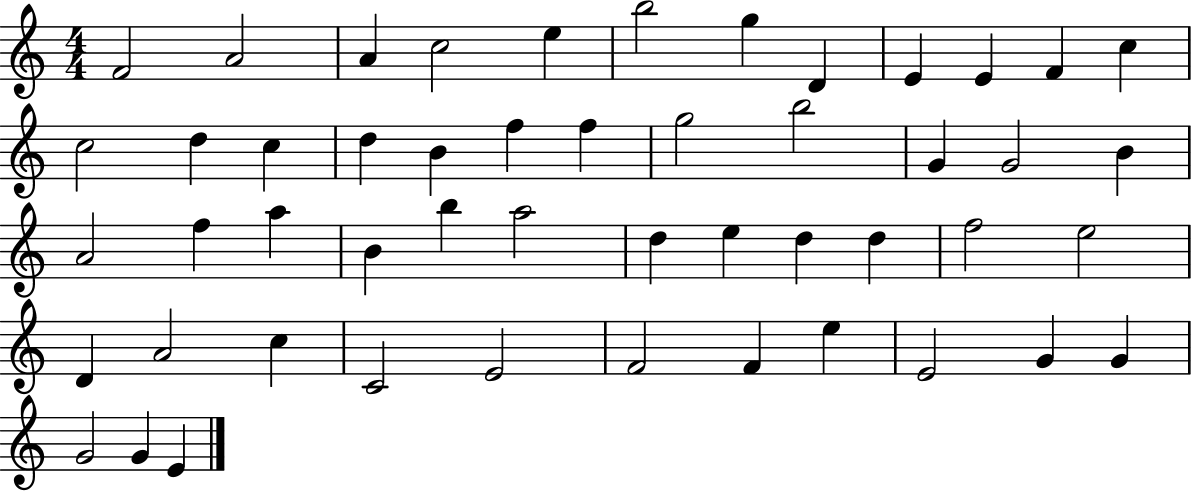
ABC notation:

X:1
T:
M:4/4
L:1/8
K:C
F4 A4 | A2 c4 e2 | b4 g2 D2 | E2 E2 F2 c2 |
c4 d2 c2 | d2 B2 f2 f2 | g4 b4 | G2 G4 B2 |
A4 f2 a2 | B2 b2 a4 | d2 e2 d2 d2 | f4 e4 |
D2 A4 c2 | C4 E4 | F4 F2 e2 | E4 G2 G2 |
G4 G2 E2 |]